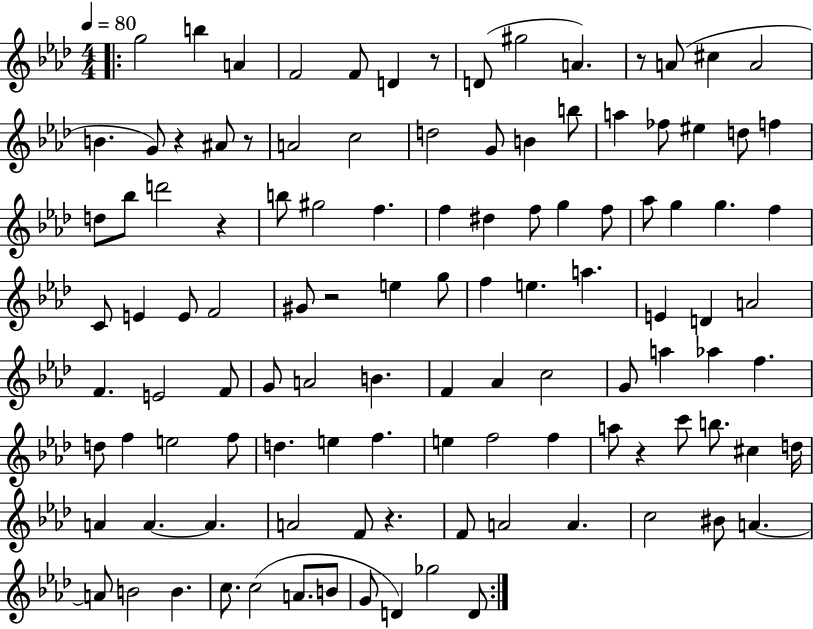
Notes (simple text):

G5/h B5/q A4/q F4/h F4/e D4/q R/e D4/e G#5/h A4/q. R/e A4/e C#5/q A4/h B4/q. G4/e R/q A#4/e R/e A4/h C5/h D5/h G4/e B4/q B5/e A5/q Fb5/e E#5/q D5/e F5/q D5/e Bb5/e D6/h R/q B5/e G#5/h F5/q. F5/q D#5/q F5/e G5/q F5/e Ab5/e G5/q G5/q. F5/q C4/e E4/q E4/e F4/h G#4/e R/h E5/q G5/e F5/q E5/q. A5/q. E4/q D4/q A4/h F4/q. E4/h F4/e G4/e A4/h B4/q. F4/q Ab4/q C5/h G4/e A5/q Ab5/q F5/q. D5/e F5/q E5/h F5/e D5/q. E5/q F5/q. E5/q F5/h F5/q A5/e R/q C6/e B5/e. C#5/q D5/s A4/q A4/q. A4/q. A4/h F4/e R/q. F4/e A4/h A4/q. C5/h B#4/e A4/q. A4/e B4/h B4/q. C5/e. C5/h A4/e. B4/e G4/e D4/q Gb5/h D4/e